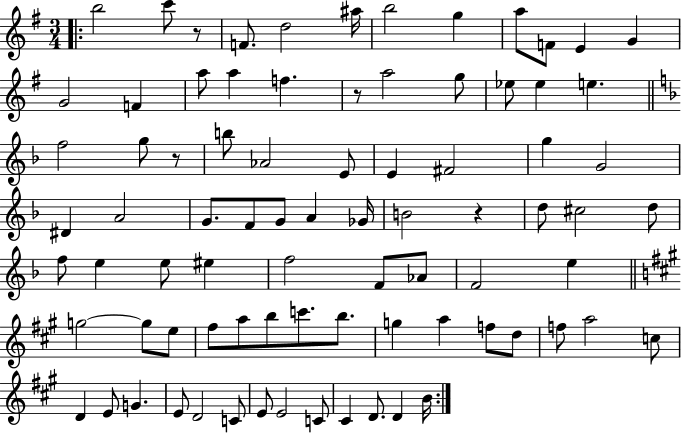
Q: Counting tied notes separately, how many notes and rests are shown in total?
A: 82